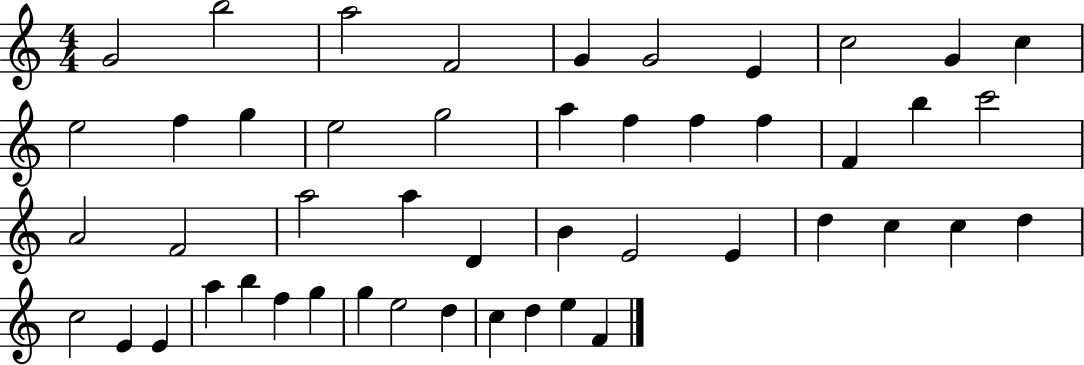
G4/h B5/h A5/h F4/h G4/q G4/h E4/q C5/h G4/q C5/q E5/h F5/q G5/q E5/h G5/h A5/q F5/q F5/q F5/q F4/q B5/q C6/h A4/h F4/h A5/h A5/q D4/q B4/q E4/h E4/q D5/q C5/q C5/q D5/q C5/h E4/q E4/q A5/q B5/q F5/q G5/q G5/q E5/h D5/q C5/q D5/q E5/q F4/q